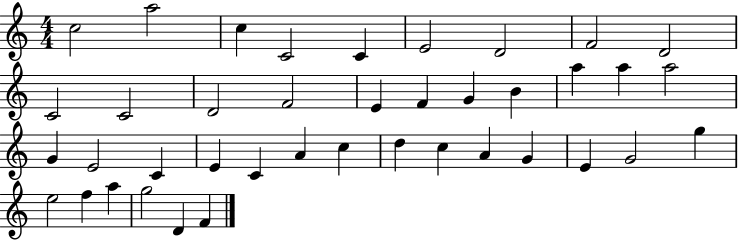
X:1
T:
M:4/4
L:1/8
K:C
c4 a4 | c2 C4 C2 | E4 D4 | F4 D4 |
C4 C4 | D4 F4 | E2 F2 G2 B2 | a2 a2 a4 |
G2 E4 C2 | E2 C2 A2 c2 | d2 c2 A2 G2 | E2 G4 g2 |
e4 f2 a2 | g4 D2 F2 |]